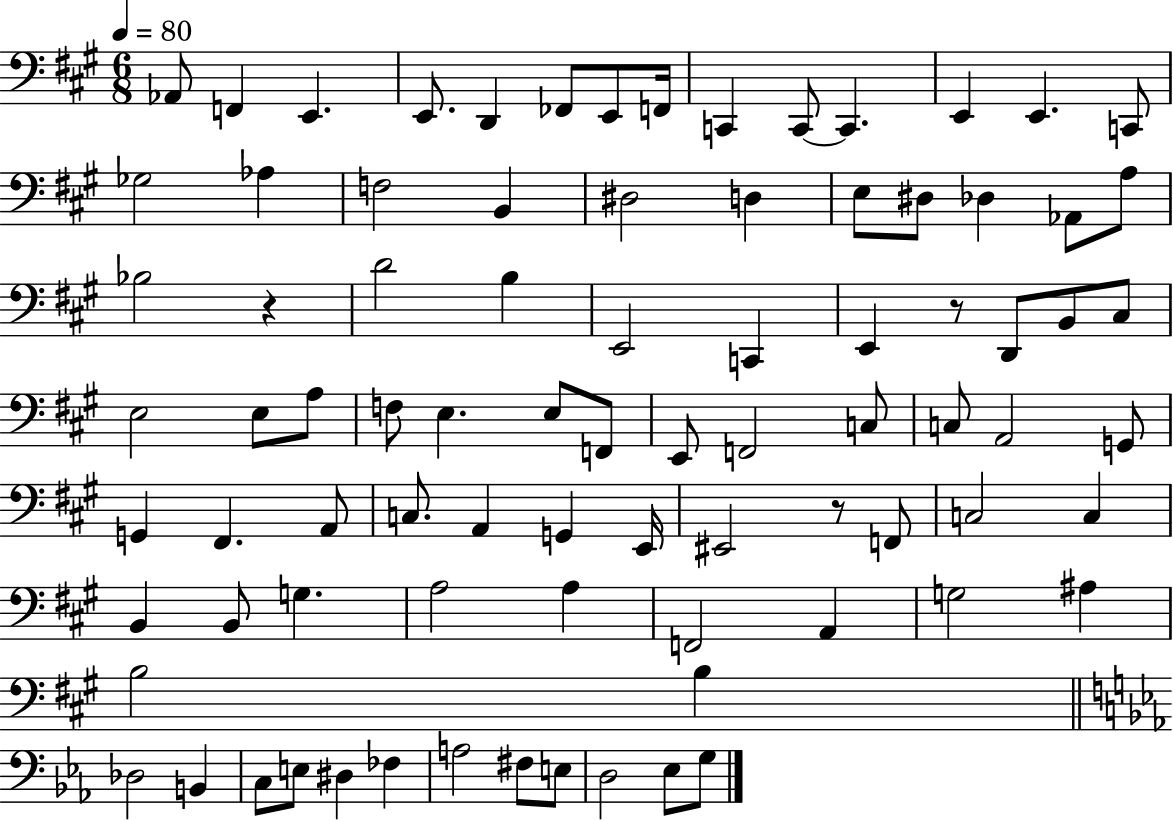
{
  \clef bass
  \numericTimeSignature
  \time 6/8
  \key a \major
  \tempo 4 = 80
  aes,8 f,4 e,4. | e,8. d,4 fes,8 e,8 f,16 | c,4 c,8~ c,4. | e,4 e,4. c,8 | \break ges2 aes4 | f2 b,4 | dis2 d4 | e8 dis8 des4 aes,8 a8 | \break bes2 r4 | d'2 b4 | e,2 c,4 | e,4 r8 d,8 b,8 cis8 | \break e2 e8 a8 | f8 e4. e8 f,8 | e,8 f,2 c8 | c8 a,2 g,8 | \break g,4 fis,4. a,8 | c8. a,4 g,4 e,16 | eis,2 r8 f,8 | c2 c4 | \break b,4 b,8 g4. | a2 a4 | f,2 a,4 | g2 ais4 | \break b2 b4 | \bar "||" \break \key ees \major des2 b,4 | c8 e8 dis4 fes4 | a2 fis8 e8 | d2 ees8 g8 | \break \bar "|."
}